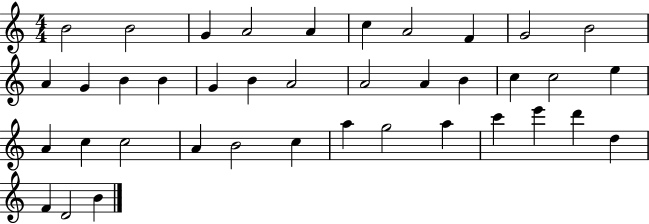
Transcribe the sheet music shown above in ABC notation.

X:1
T:
M:4/4
L:1/8
K:C
B4 B4 | G2 A4 A2 | c2 A4 F2 | G4 B4 |
A2 G2 B2 B2 | G2 B2 A4 | A4 A2 B2 | c2 c4 e2 |
A2 c2 c4 | A2 B4 c2 | a2 g4 a2 | c'2 e'2 d'2 d2 |
F2 D4 B2 |]